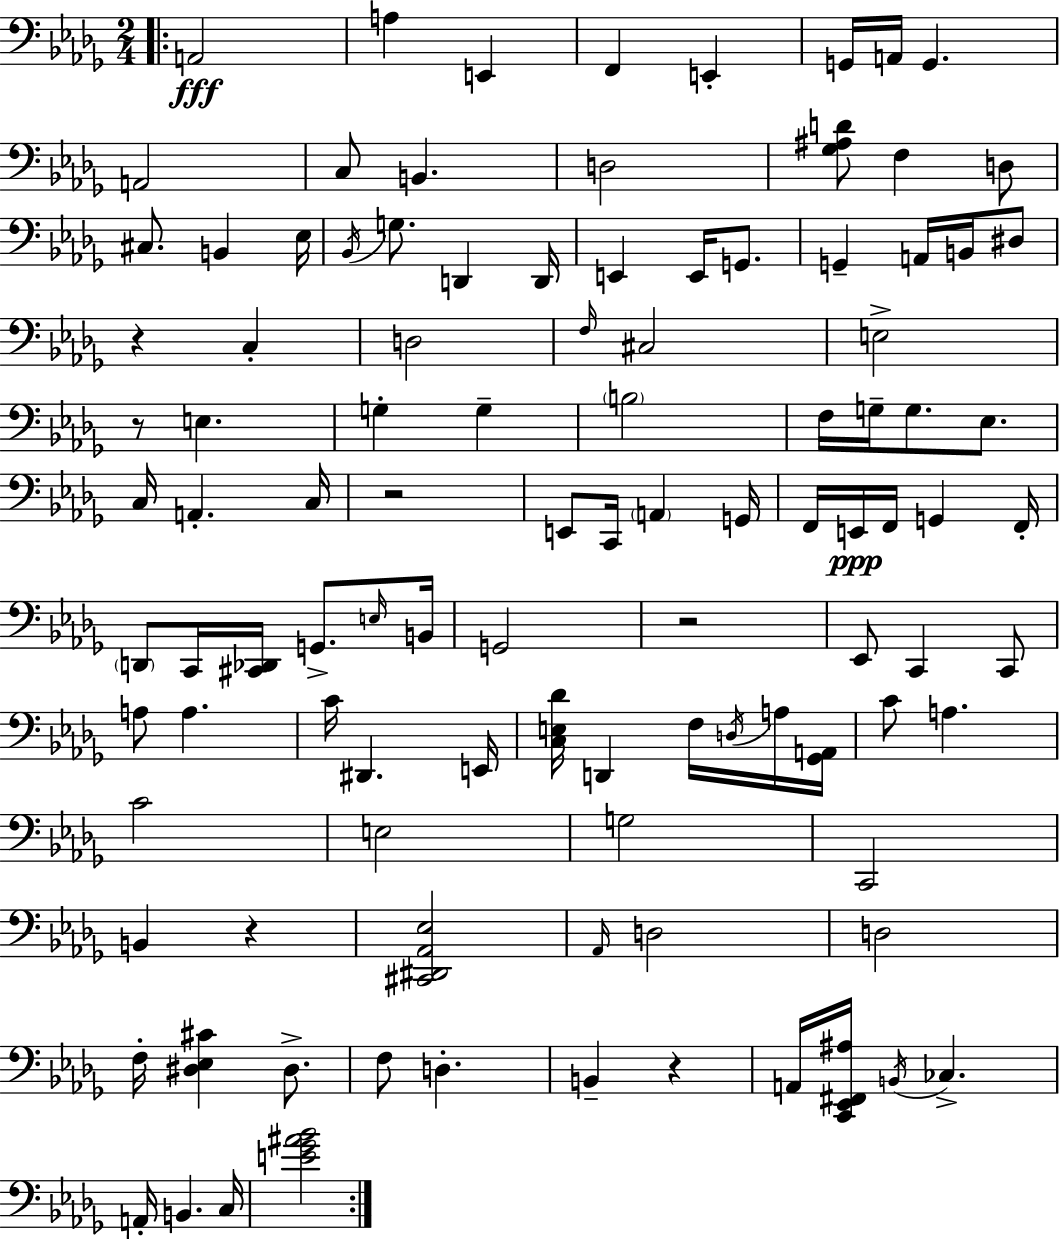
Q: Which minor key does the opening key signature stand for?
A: Bb minor